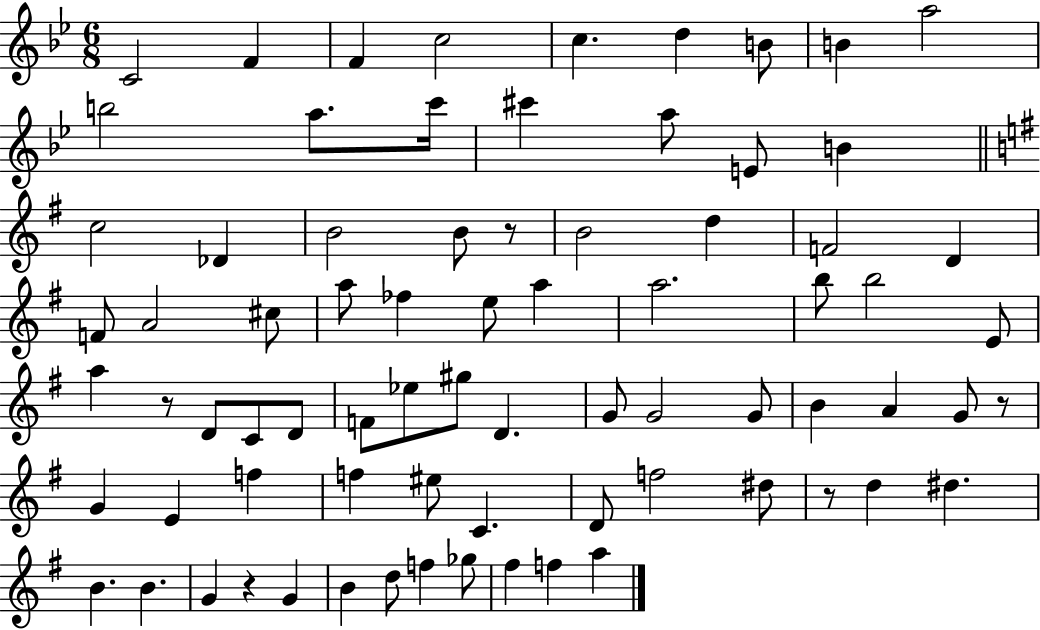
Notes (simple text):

C4/h F4/q F4/q C5/h C5/q. D5/q B4/e B4/q A5/h B5/h A5/e. C6/s C#6/q A5/e E4/e B4/q C5/h Db4/q B4/h B4/e R/e B4/h D5/q F4/h D4/q F4/e A4/h C#5/e A5/e Fb5/q E5/e A5/q A5/h. B5/e B5/h E4/e A5/q R/e D4/e C4/e D4/e F4/e Eb5/e G#5/e D4/q. G4/e G4/h G4/e B4/q A4/q G4/e R/e G4/q E4/q F5/q F5/q E#5/e C4/q. D4/e F5/h D#5/e R/e D5/q D#5/q. B4/q. B4/q. G4/q R/q G4/q B4/q D5/e F5/q Gb5/e F#5/q F5/q A5/q